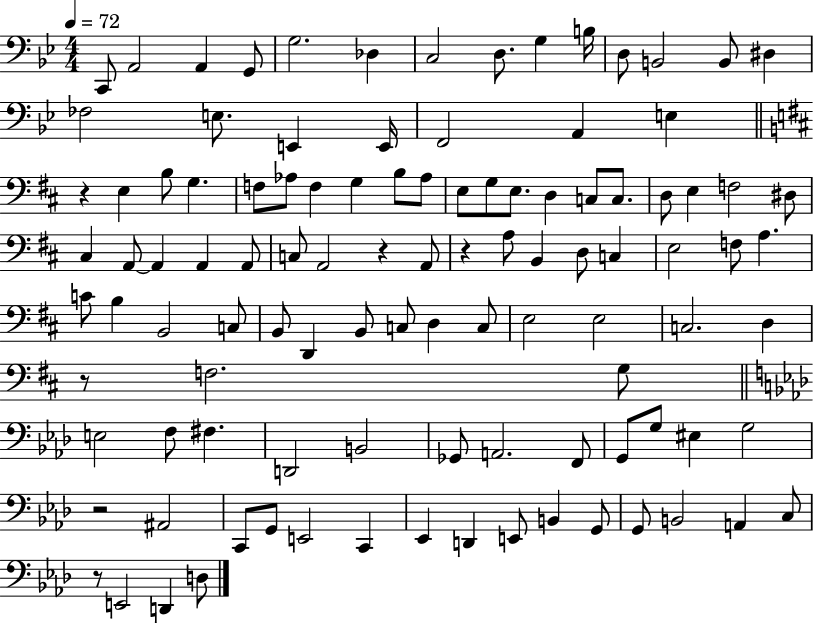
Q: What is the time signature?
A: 4/4